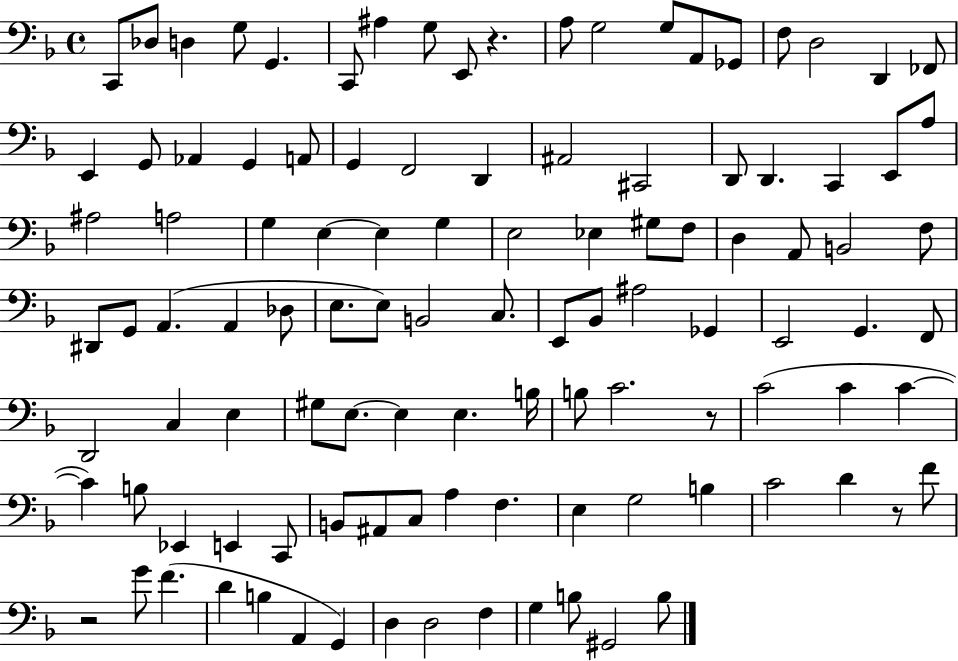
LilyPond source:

{
  \clef bass
  \time 4/4
  \defaultTimeSignature
  \key f \major
  c,8 des8 d4 g8 g,4. | c,8 ais4 g8 e,8 r4. | a8 g2 g8 a,8 ges,8 | f8 d2 d,4 fes,8 | \break e,4 g,8 aes,4 g,4 a,8 | g,4 f,2 d,4 | ais,2 cis,2 | d,8 d,4. c,4 e,8 a8 | \break ais2 a2 | g4 e4~ e4 g4 | e2 ees4 gis8 f8 | d4 a,8 b,2 f8 | \break dis,8 g,8 a,4.( a,4 des8 | e8. e8) b,2 c8. | e,8 bes,8 ais2 ges,4 | e,2 g,4. f,8 | \break d,2 c4 e4 | gis8 e8.~ e4 e4. b16 | b8 c'2. r8 | c'2( c'4 c'4~ | \break c'4) b8 ees,4 e,4 c,8 | b,8 ais,8 c8 a4 f4. | e4 g2 b4 | c'2 d'4 r8 f'8 | \break r2 g'8 f'4.( | d'4 b4 a,4 g,4) | d4 d2 f4 | g4 b8 gis,2 b8 | \break \bar "|."
}